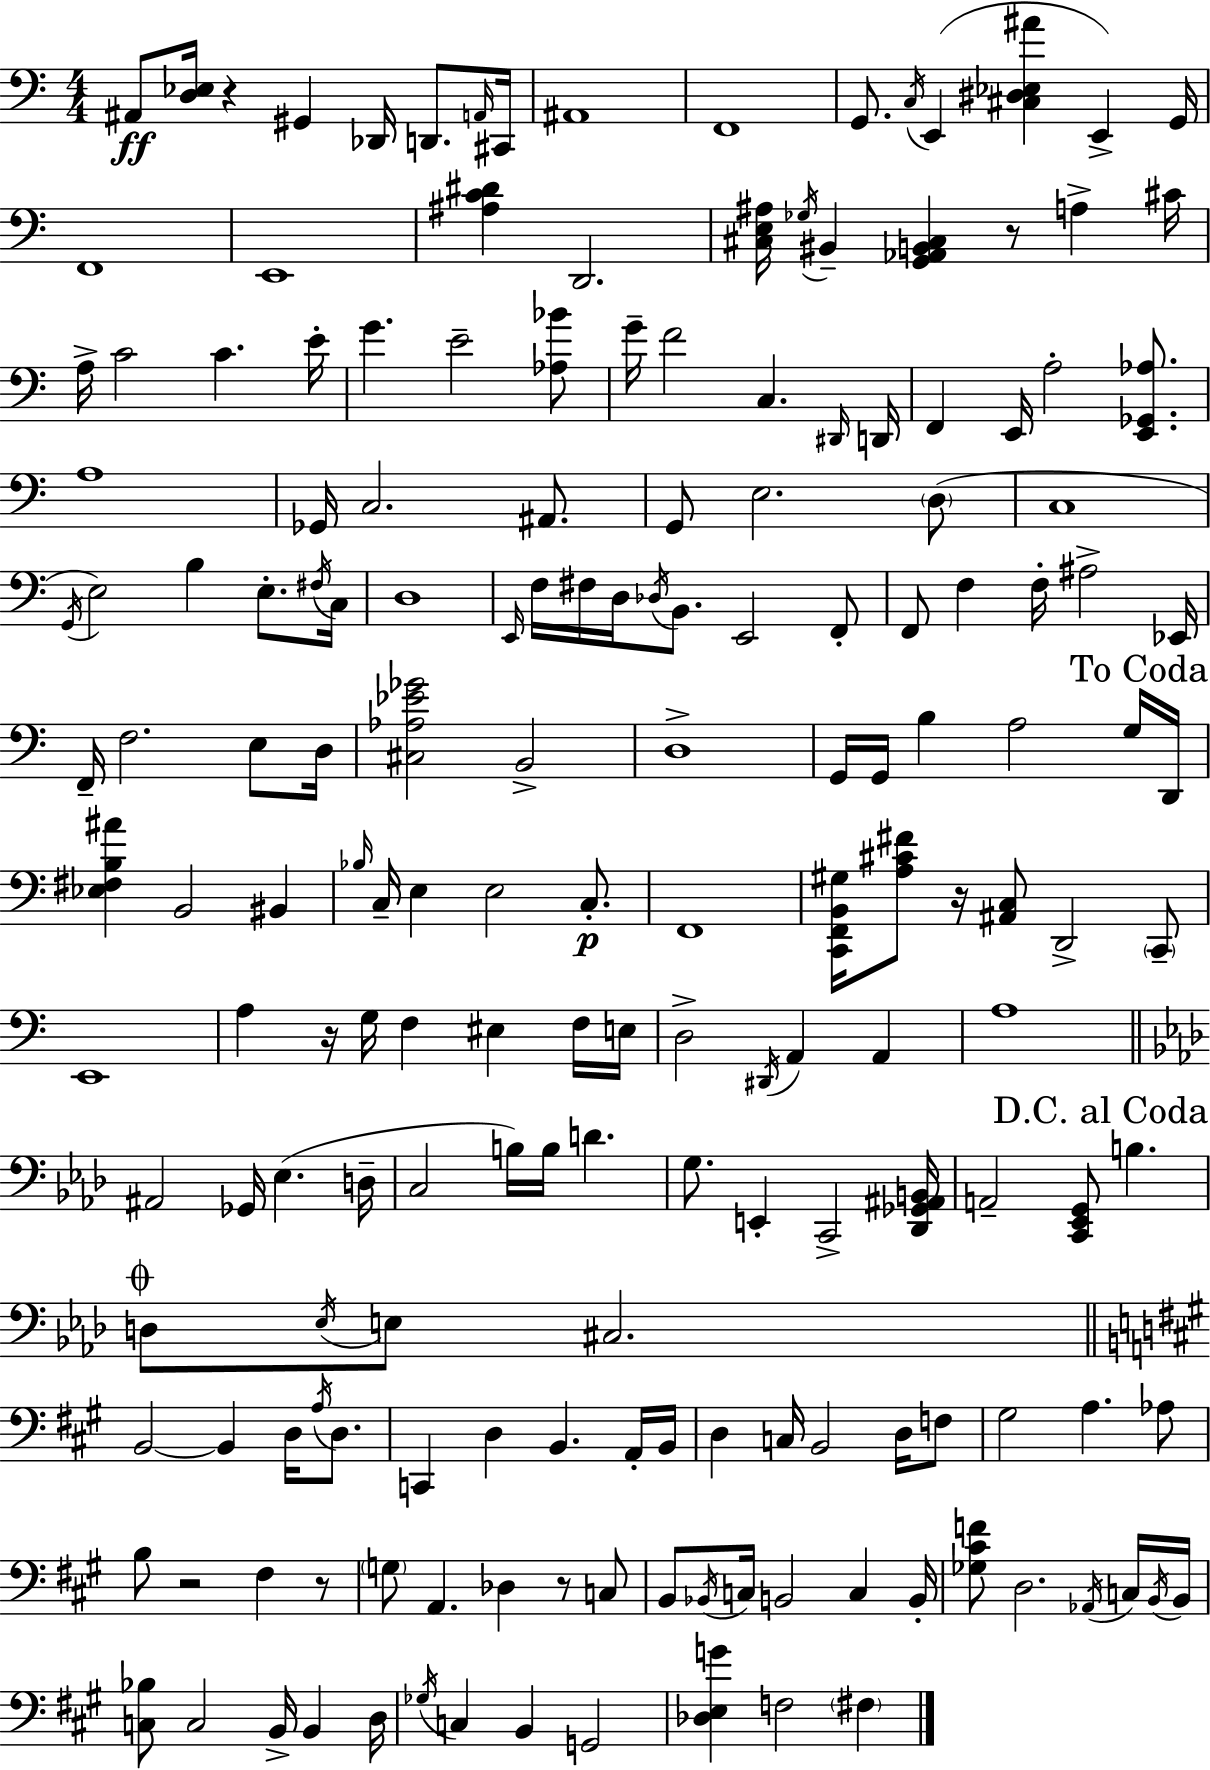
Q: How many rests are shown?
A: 7